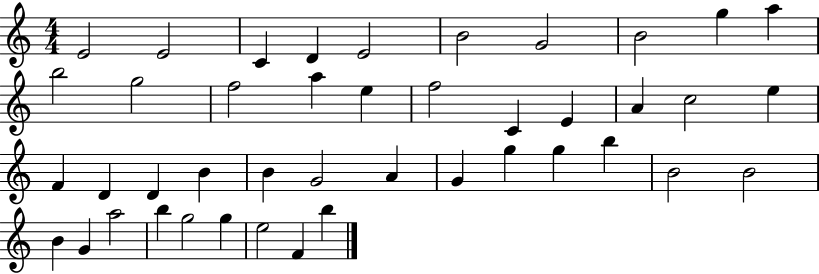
X:1
T:
M:4/4
L:1/8
K:C
E4 E4 | C2 D2 E4 | B4 G4 | B4 g2 a2 |
b4 g4 | f4 a2 e2 | f4 C2 E2 | A2 c4 e2 |
F2 D2 D2 B2 | B2 G4 A2 | G2 g2 g2 b2 | B4 B4 |
B2 G2 a4 | b2 g4 g2 | e4 F2 b2 |]